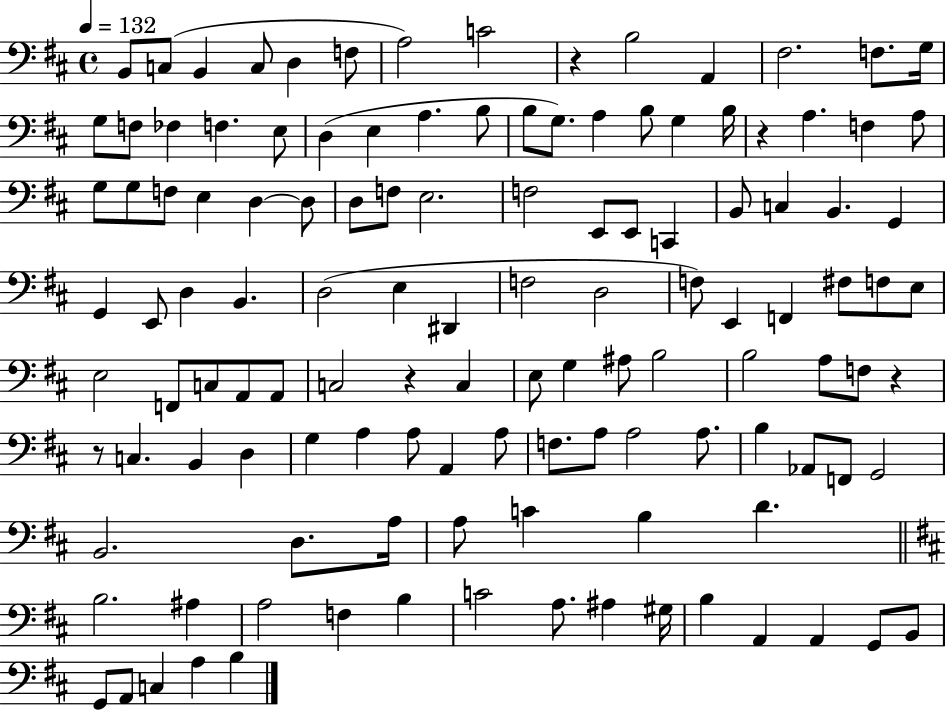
B2/e C3/e B2/q C3/e D3/q F3/e A3/h C4/h R/q B3/h A2/q F#3/h. F3/e. G3/s G3/e F3/e Fb3/q F3/q. E3/e D3/q E3/q A3/q. B3/e B3/e G3/e. A3/q B3/e G3/q B3/s R/q A3/q. F3/q A3/e G3/e G3/e F3/e E3/q D3/q D3/e D3/e F3/e E3/h. F3/h E2/e E2/e C2/q B2/e C3/q B2/q. G2/q G2/q E2/e D3/q B2/q. D3/h E3/q D#2/q F3/h D3/h F3/e E2/q F2/q F#3/e F3/e E3/e E3/h F2/e C3/e A2/e A2/e C3/h R/q C3/q E3/e G3/q A#3/e B3/h B3/h A3/e F3/e R/q R/e C3/q. B2/q D3/q G3/q A3/q A3/e A2/q A3/e F3/e. A3/e A3/h A3/e. B3/q Ab2/e F2/e G2/h B2/h. D3/e. A3/s A3/e C4/q B3/q D4/q. B3/h. A#3/q A3/h F3/q B3/q C4/h A3/e. A#3/q G#3/s B3/q A2/q A2/q G2/e B2/e G2/e A2/e C3/q A3/q B3/q